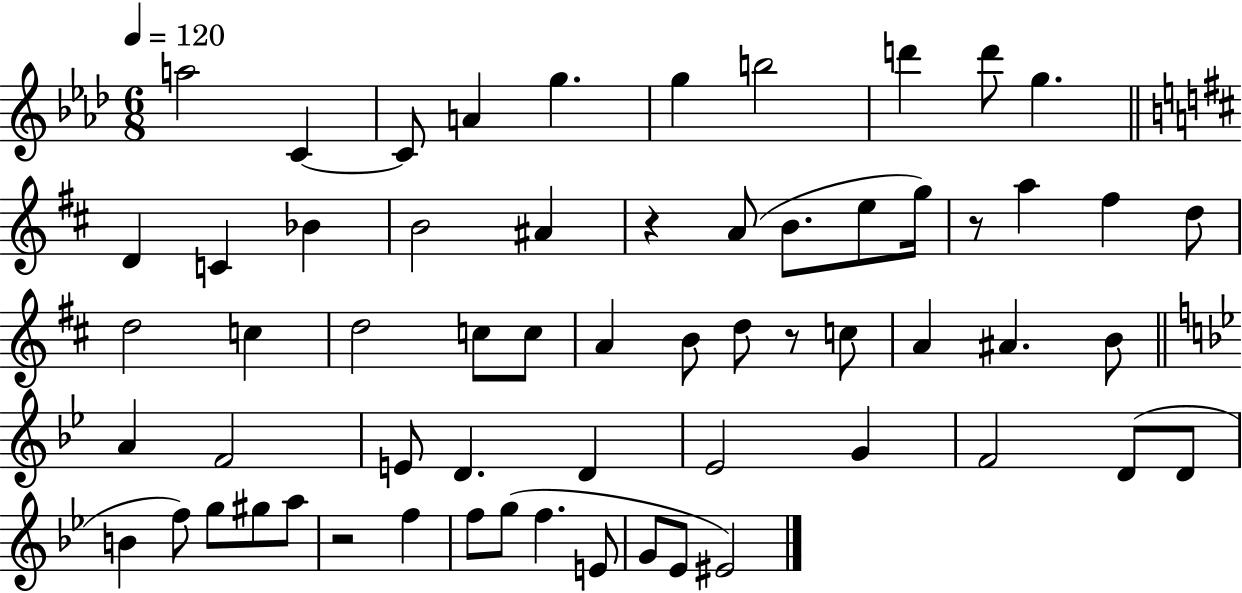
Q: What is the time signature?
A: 6/8